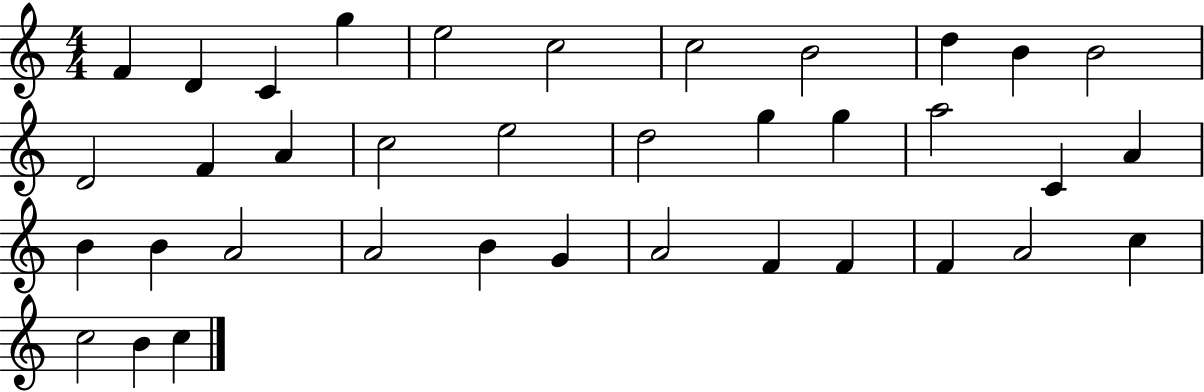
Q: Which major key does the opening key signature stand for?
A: C major